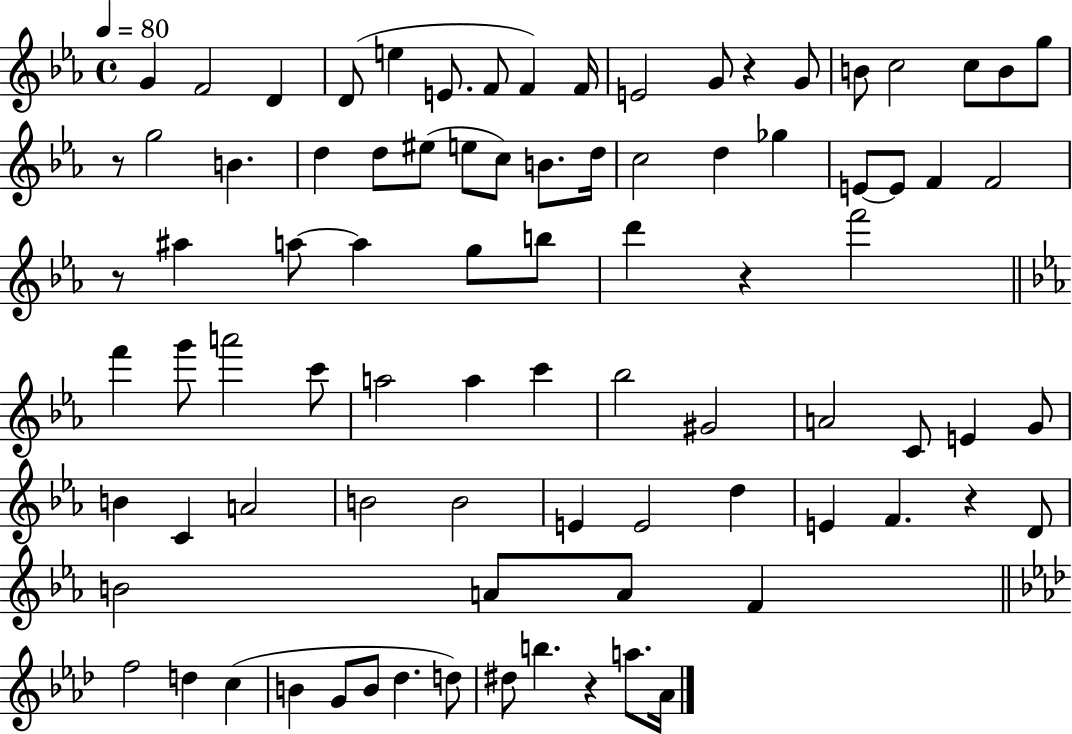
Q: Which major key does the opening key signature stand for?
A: Eb major